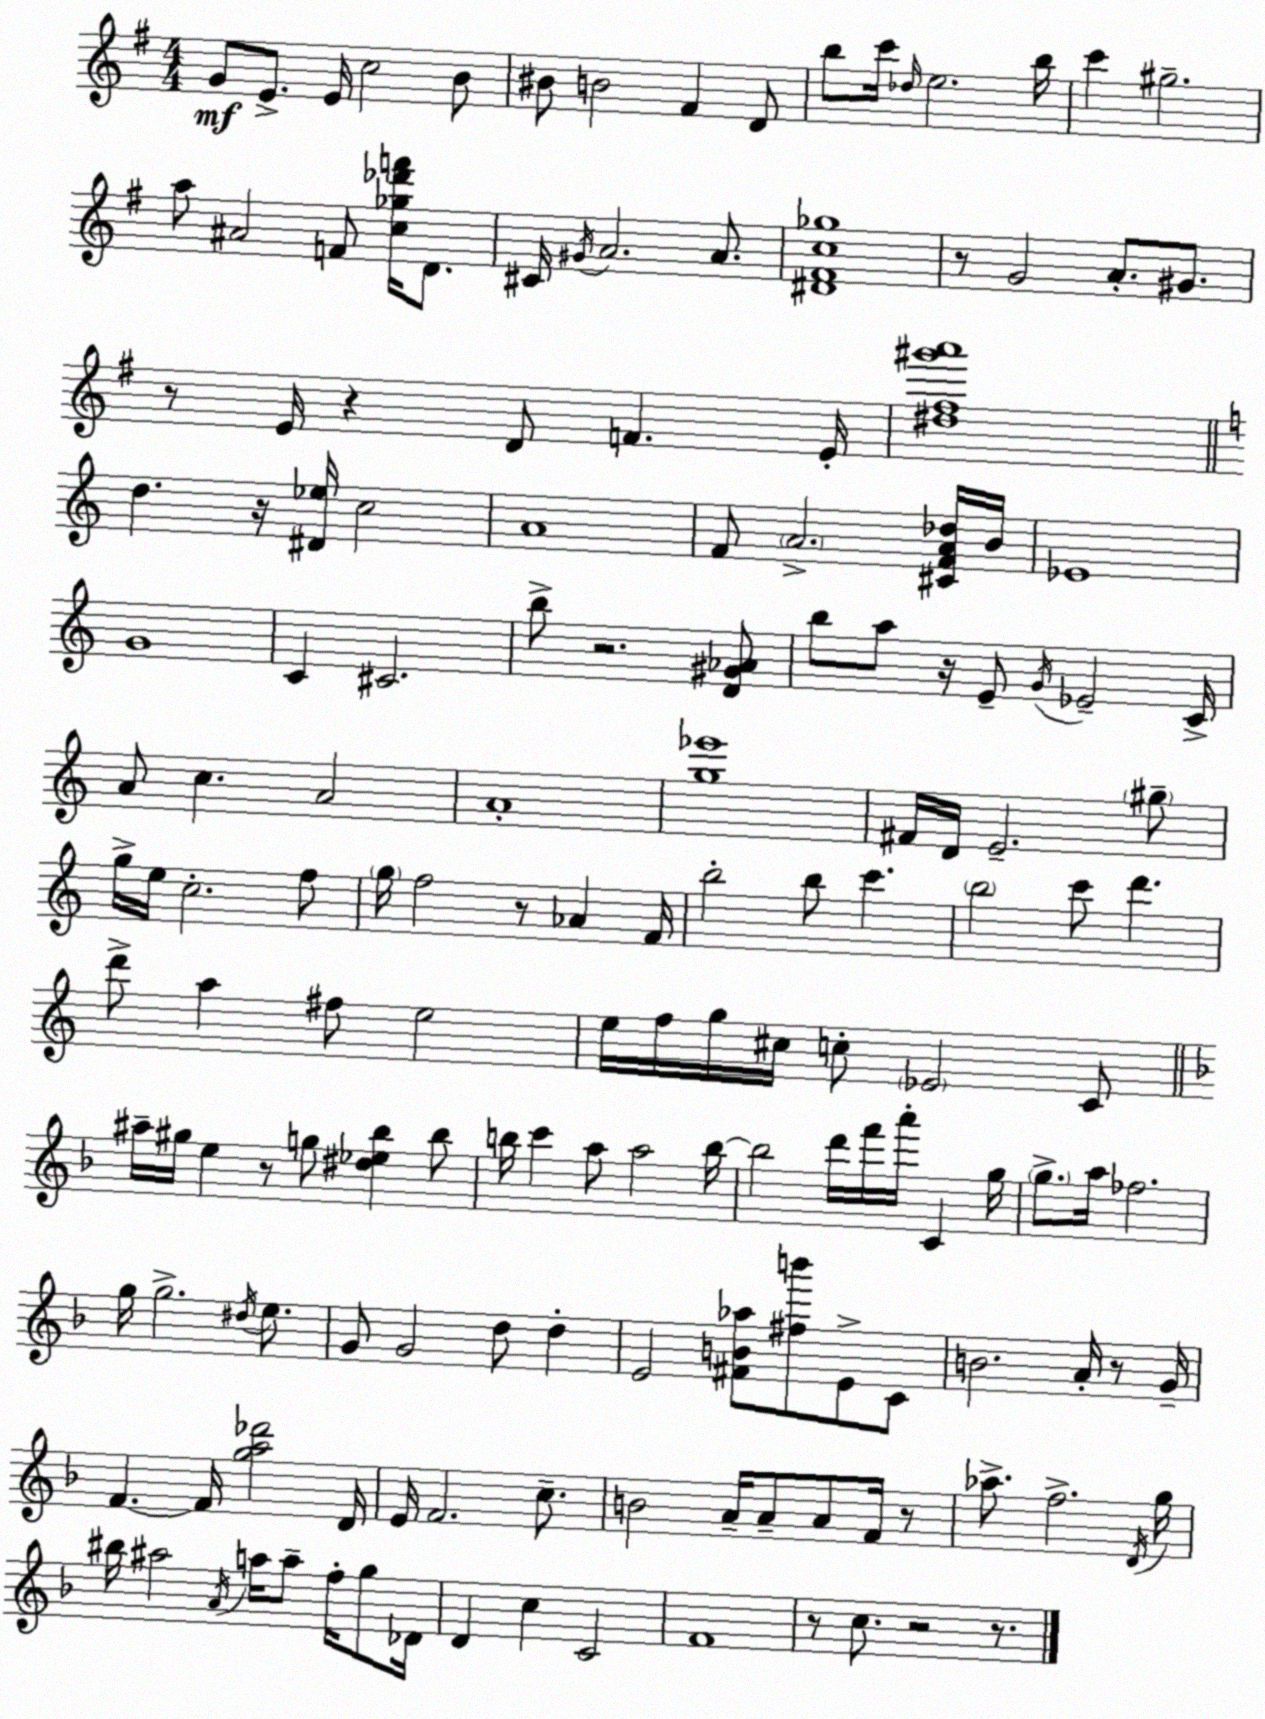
X:1
T:
M:4/4
L:1/8
K:Em
!mf!G !accent!E3/2 E/2 c4 B | ^B =B4 F2 D | b c'/2 {_d/2} e6 b/2 | c'2 !tenuto!^g6 |
a ^A4 =F [c_g_d'=f']/2 =D3/2 | ^C/2 {/^G/2} A6 A3/2 | [^DFc_g]8 | z G4 .A3/2 ^G3/2 |
z E/2 z2 D =F3 .E/2 | [^df^g'a']8 ||
K:C
d3 z/2 [^D_e]/2 c4 | A8 | F !accent!A6 [^CFA_d]/2 B/2 | _E8 |
G8 | C2 ^C6 | !accent!b z6 [D^G_A] | b a z/2 !tenuto!E {/G/2} !tenuto!_E4 !accent!C/2 |
A c3 A4 | .A8 | [g_e']8 | ^F/2 D/2 !tenuto!E6 !tenuto!^g |
!accent!g/2 e/2 .c6 f | g/2 f4 z _A2 F/2 | .b4 b c'3 | b4 c' d'3 |
!accent!d' a2 ^f e4 | e/2 f/2 g/2 ^c/2 .=c _E4 =C ||
K:F
!tenuto!^a/2 ^g/2 e2 z =g [^d_eb]2 b | =b/2 c'2 a a4 =b/2- | =b4 d'/2 f'/2 .a'/2 C2 g/2 | !accent!g3/2 a/2 _f6 |
g/2 !accent!g6 {/^d/2} e3/2 | G G4 d .d2 | E4 [^F=B_a] [^f=b'] !accent!E C | =B6 .A/2 z !tenuto!G/2 |
F3- F/2 [ga_d']4 =D/2 | E/2 F6 !tenuto!c3/2 | =B4 !tenuto!A/2 !tenuto!A A F/2 z | !accent!_a3/2 !accent!f6 {/D/2} g/2 |
^b/2 ^a4 {/=A/2} =a/2 !tenuto!=a .f/2 g _D/2 | D2 c2 C4 | F8 | z c3/2 z4 z3/2 |]